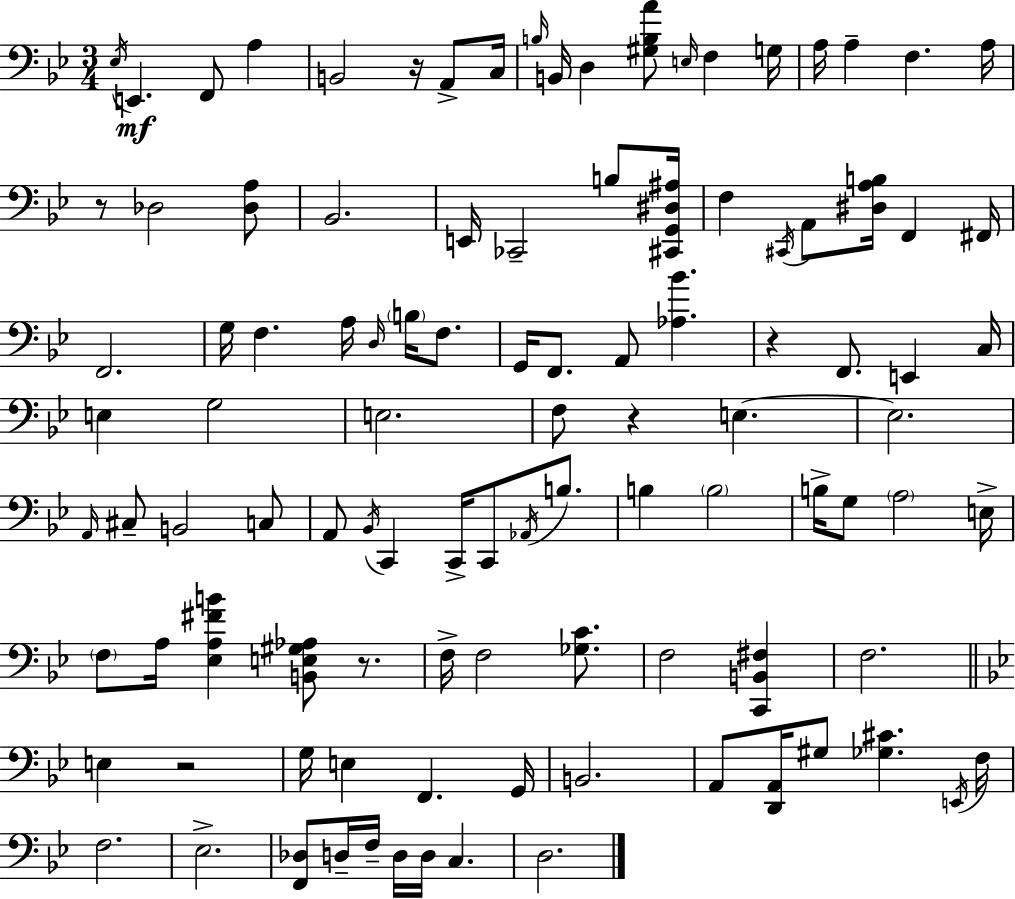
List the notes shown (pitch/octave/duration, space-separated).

{Eb3/s} E2/q. F2/e A3/q B2/h R/s A2/e C3/s {B3/s} B2/s D3/q [G#3,B3,A4]/e {E3/s} F3/q G3/s A3/s A3/q F3/q. A3/s R/e Db3/h [Db3,A3]/e Bb2/h. E2/s Cb2/h B3/e [C#2,G2,D#3,A#3]/s F3/q {C#2/s} A2/e [D#3,A3,B3]/s F2/q F#2/s F2/h. G3/s F3/q. A3/s {D3/s} B3/s F3/e. G2/s F2/e. A2/e [Ab3,Bb4]/q. R/q F2/e. E2/q C3/s E3/q G3/h E3/h. F3/e R/q E3/q. E3/h. {A2/s} C#3/e B2/h C3/e A2/e {Bb2/s} C2/q C2/s C2/e {Ab2/s} B3/e. B3/q B3/h B3/s G3/e A3/h E3/s F3/e A3/s [Eb3,A3,F#4,B4]/q [B2,E3,G#3,Ab3]/e R/e. F3/s F3/h [Gb3,C4]/e. F3/h [C2,B2,F#3]/q F3/h. E3/q R/h G3/s E3/q F2/q. G2/s B2/h. A2/e [D2,A2]/s G#3/e [Gb3,C#4]/q. {E2/s} F3/s F3/h. Eb3/h. [F2,Db3]/e D3/s F3/s D3/s D3/s C3/q. D3/h.